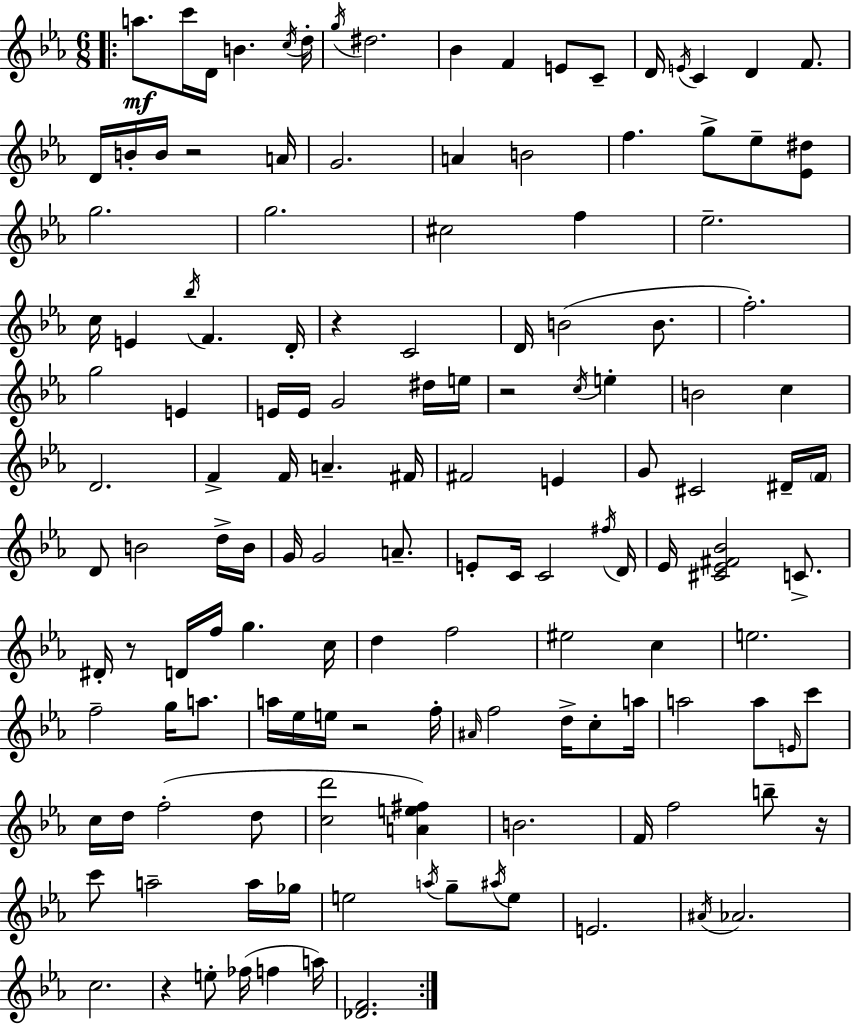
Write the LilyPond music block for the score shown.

{
  \clef treble
  \numericTimeSignature
  \time 6/8
  \key ees \major
  \repeat volta 2 { \bar ".|:" a''8.\mf c'''16 d'16 b'4. \acciaccatura { c''16 } d''16-. | \acciaccatura { g''16 } dis''2. | bes'4 f'4 e'8 c'8-- | d'16 \acciaccatura { e'16 } c'4 d'4 f'8. | \break d'16 b'16-. b'16 r2 a'16 | g'2. | a'4 b'2 | f''4. g''8-> ees''8-- <ees' dis''>8 | \break g''2. | g''2. | cis''2 f''4 | ees''2.-- | \break c''16 e'4 \acciaccatura { bes''16 } f'4. d'16-. | r4 c'2 | d'16 b'2( b'8. | f''2.-.) | \break g''2 e'4 | e'16 e'16 g'2 dis''16 e''16 | r2 \acciaccatura { c''16 } e''4-. | b'2 c''4 | \break d'2. | f'4-> f'16 a'4.-- fis'16 | fis'2 e'4 | g'8 cis'2 dis'16-- \parenthesize f'16 | \break d'8 b'2 d''16-> b'16 | g'16 g'2 a'8.-- | e'8-. c'16 c'2 \acciaccatura { fis''16 } d'16 | ees'16 <cis' ees' fis' bes'>2 c'8.-> | \break dis'16-. r8 d'16 f''16 g''4. c''16 | d''4 f''2 | eis''2 c''4 | e''2. | \break f''2-- g''16 a''8. | a''16 ees''16 e''16 r2 f''16-. | \grace { ais'16 } f''2 d''16-> c''8-. a''16 | a''2 a''8 \grace { e'16 } c'''8 | \break c''16 d''16 f''2-.( d''8 | <c'' d'''>2 <a' e'' fis''>4) | b'2. | f'16 f''2 b''8-- r16 | \break c'''8 a''2-- a''16 ges''16 | e''2 \acciaccatura { a''16 } g''8-- \acciaccatura { ais''16 } e''8 | e'2. | \acciaccatura { ais'16 } aes'2. | \break c''2. | r4 e''8-. fes''16( f''4 a''16) | <des' f'>2. | }
}